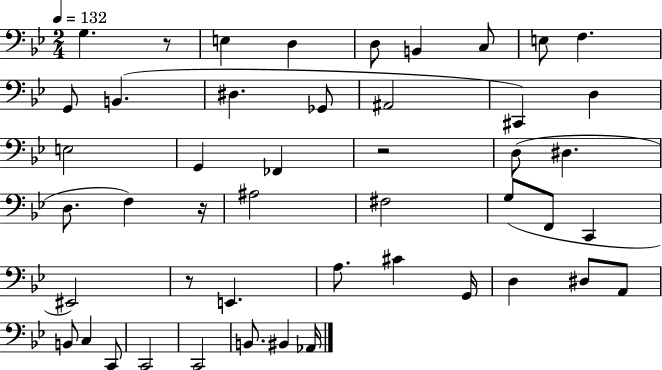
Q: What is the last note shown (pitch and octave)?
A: Ab2